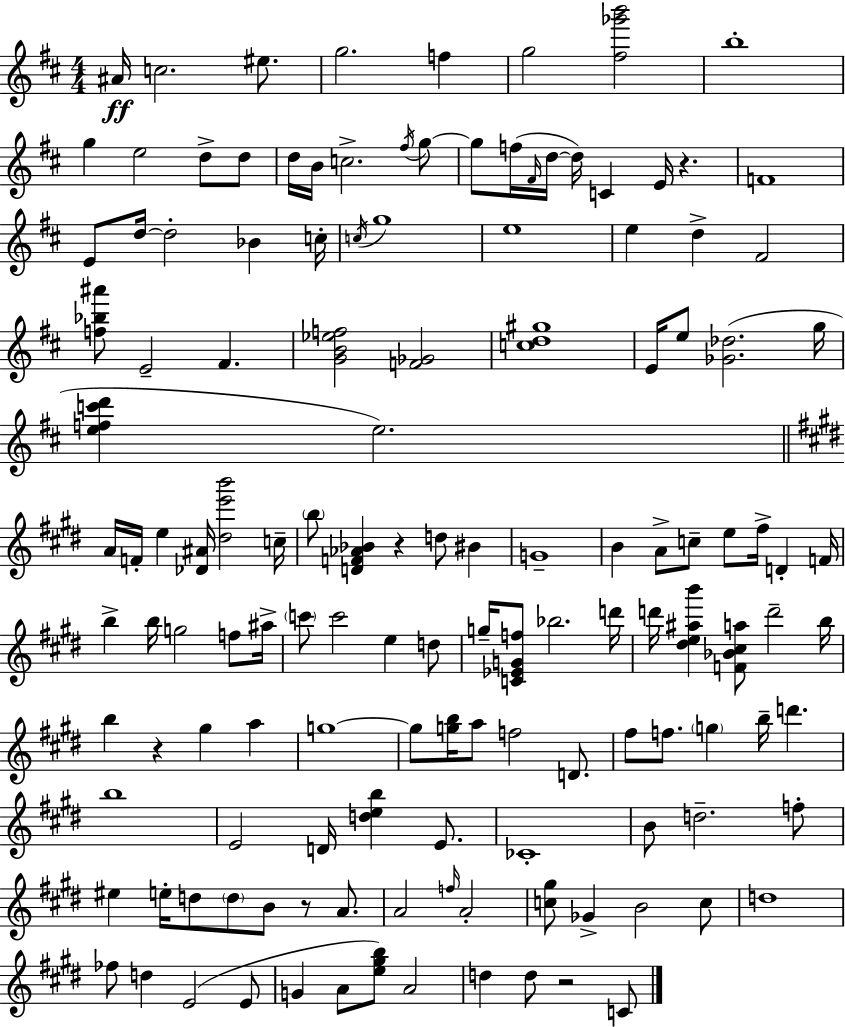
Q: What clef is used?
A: treble